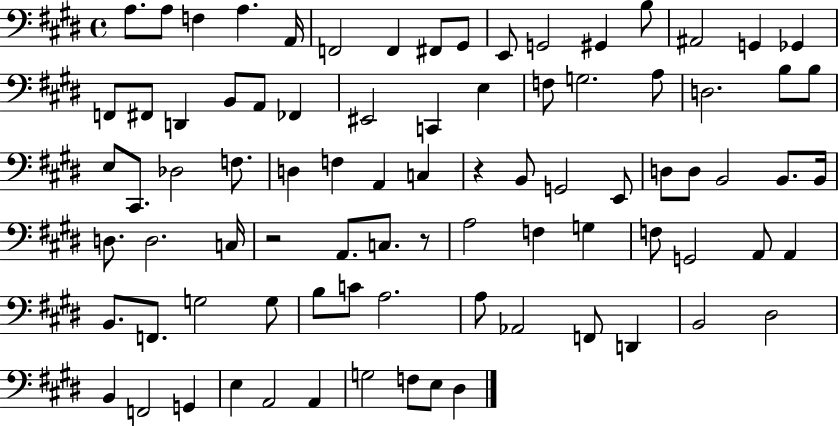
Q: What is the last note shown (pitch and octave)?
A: D#3